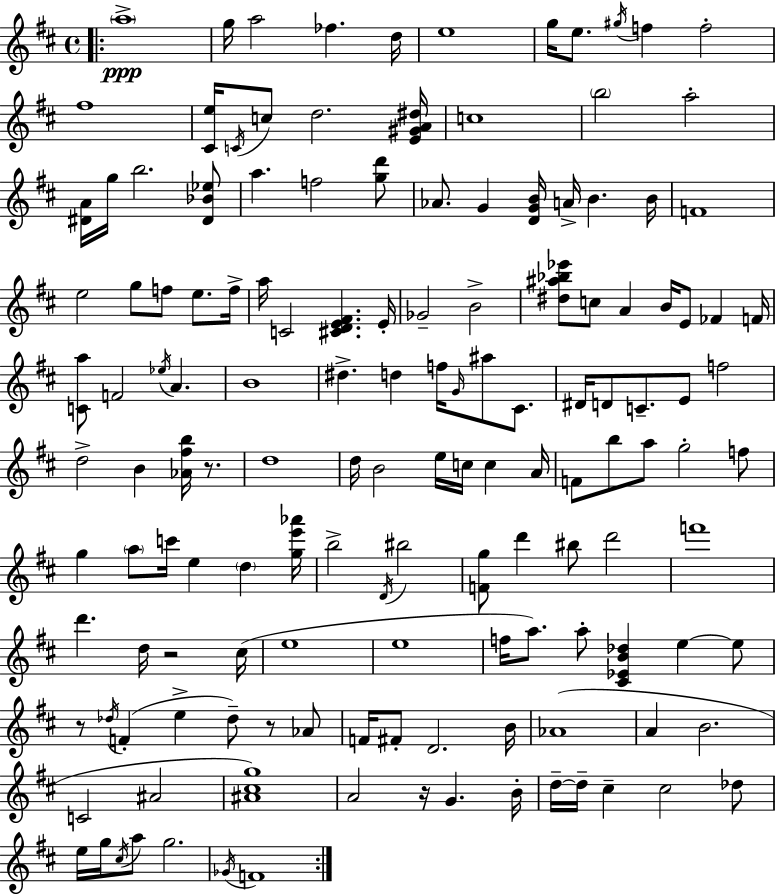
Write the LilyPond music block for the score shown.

{
  \clef treble
  \time 4/4
  \defaultTimeSignature
  \key d \major
  \repeat volta 2 { \bar ".|:" \parenthesize a''1->\ppp | g''16 a''2 fes''4. d''16 | e''1 | g''16 e''8. \acciaccatura { gis''16 } f''4 f''2-. | \break fis''1 | <cis' e''>16 \acciaccatura { c'16 } c''8 d''2. <e' gis' a' dis''>16 | c''1 | \parenthesize b''2 a''2-. | \break <dis' a'>16 g''16 b''2. <dis' bes' ees''>8 | a''4. f''2 <g'' d'''>8 | aes'8. g'4 <d' g' b'>16 a'16-> b'4. b'16 | f'1 | \break e''2 g''8 f''8 e''8. f''16-> | a''16 c'2 <cis' d' e' fis'>4. e'16-. | ges'2-- b'2-> | <dis'' ais'' bes'' ees'''>8 c''8 a'4 b'16 e'8 fes'4 f'16 | \break <c' a''>8 f'2 \acciaccatura { ees''16 } a'4. | b'1 | dis''4.-> d''4 f''16 \grace { g'16 } ais''8 cis'8. | dis'16 d'8 c'8.-- e'8 f''2 | \break d''2-> b'4 <aes' fis'' b''>16 r8. | d''1 | d''16 b'2 e''16 c''16 c''4 a'16 | f'8 b''8 a''8 g''2-. f''8 | \break g''4 \parenthesize a''8 c'''16 e''4 \parenthesize d''4 <g'' e''' aes'''>16 | b''2-> \acciaccatura { d'16 } bis''2 | <f' g''>8 d'''4 bis''8 d'''2 | f'''1 | \break d'''4. d''16 r2 cis''16( | e''1 | e''1 | f''16 a''8.) a''8-. <cis' ees' b' des''>4 e''4~ e''8 | \break r8 \acciaccatura { des''16 }( f'4-. e''4-> des''8--) r8 aes'8 | f'16 fis'8-. d'2. b'16 | aes'1( | a'4 b'2. | \break c'2 ais'2 | <ais' cis'' g''>1) | a'2 r16 g'4. b'16-. | d''16--~ d''16-- cis''4-- cis''2 des''8 | \break e''16 g''16 \acciaccatura { cis''16 } a''8 g''2. | \acciaccatura { ges'16 } f'1 | }
}